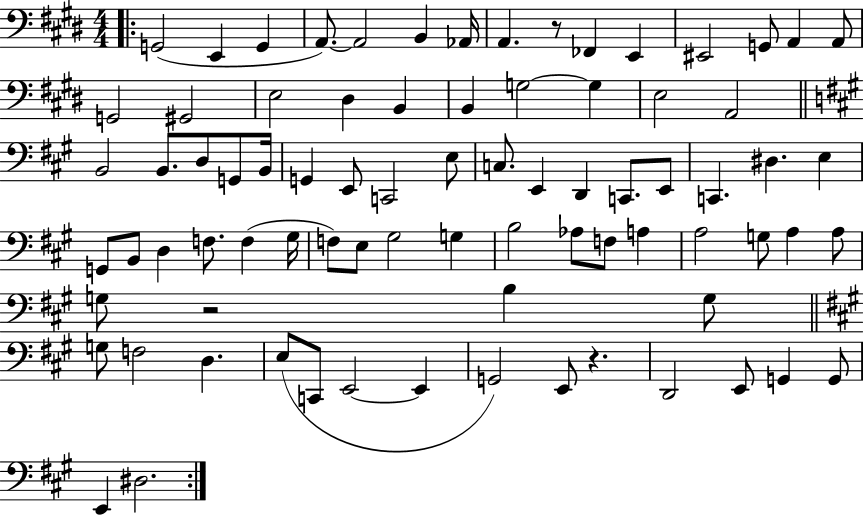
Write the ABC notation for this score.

X:1
T:
M:4/4
L:1/8
K:E clef=bass
|: (=G,,4 E,,2 =G,,2 | A,,3/2-) A,,4 B,,2 _A,,/2 | A,,3 z _F,,2 E,,2 | ^E,,4 =G,, A,,2 A,, |
=G,,4 ^G,,4 | E,4 D,2 B,,2 | B,,2 =G,4- =G,2 | E,4 A,,4 ||
K:A clef=bass
B,,4 B,,3/2 D, =G,, B,,/2 | =G,,2 E,, =C,,4 E, | =C,3/2 E,,2 D,,2 =C,,3/2 E,, | =C,,3 ^D,3 E,2 |
=G,, B,, D,2 =F,3/2 (=F,2 ^G,/2 | =F,) E, G,4 =G,2 | B,4 _A, =F, =A,2 | A,4 =G, A,2 A, |
=G, z4 B,2 =G, ||
K:A clef=bass
=G, =F,4 D,3 | (E, =C,, E,,4- E,,2 | =G,,4) E,, z3 | D,,4 E,, =G,,2 =G,, |
E,,2 ^D,6 :|